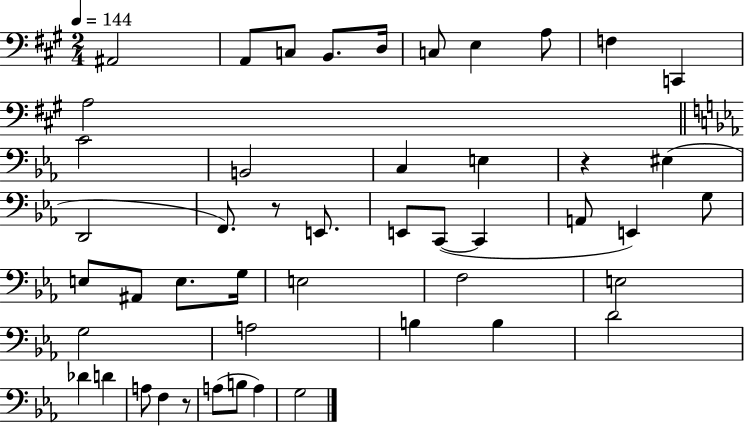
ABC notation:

X:1
T:
M:2/4
L:1/8
Q:1/4=144
K:A clef=bass
^A,,4 | A,, =C, B,,3/2 D,/2 | =C, E,2 A, | =F,2 =C,,2 |
A,4 ||
K:Eb clef=bass
C4 | =B,,4 | C,2 =E,2 | z2 (^E,2 |
D,,4 | F,,3/2) z =E,,3/2 | =E,, (C,,- C,,2 | =A,, =E,,2) G, |
=E, ^A,, =E,3/2 G,/2 | =E,4 | F,4 | =E,4 |
G,4 | =A,4 | =B,2 =B,2 | D4 |
_D2 =D2 | =A, F,2 z | (=A, =B, =A,2) | G,4 |]